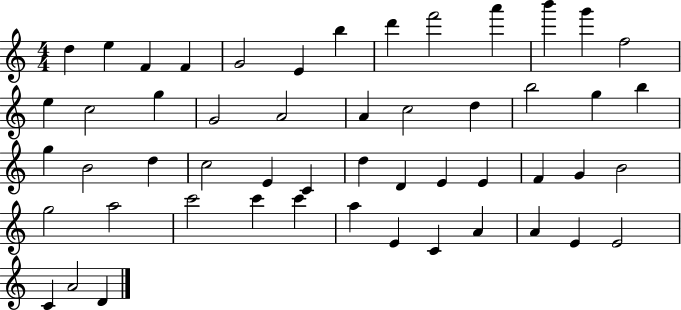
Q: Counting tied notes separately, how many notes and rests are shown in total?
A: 52